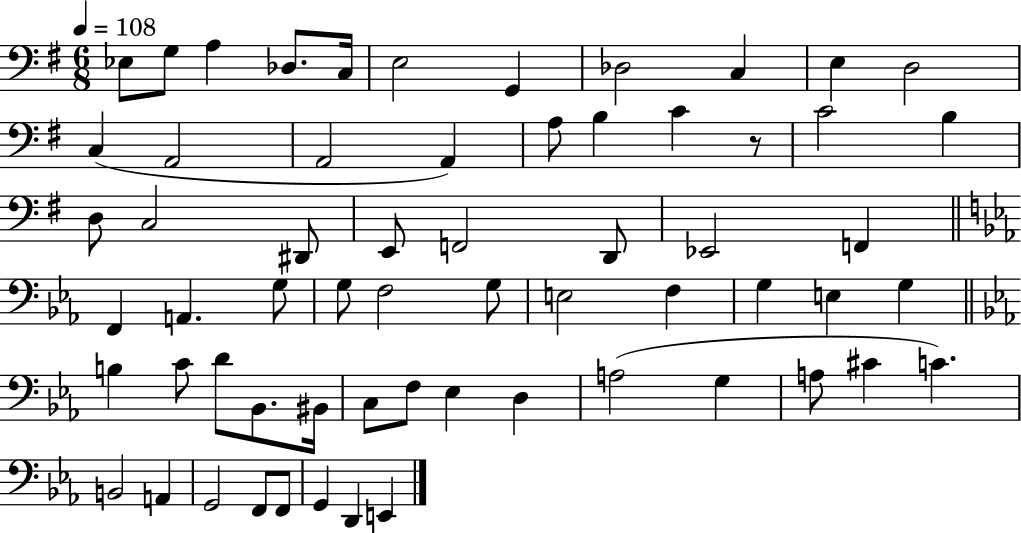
{
  \clef bass
  \numericTimeSignature
  \time 6/8
  \key g \major
  \tempo 4 = 108
  ees8 g8 a4 des8. c16 | e2 g,4 | des2 c4 | e4 d2 | \break c4( a,2 | a,2 a,4) | a8 b4 c'4 r8 | c'2 b4 | \break d8 c2 dis,8 | e,8 f,2 d,8 | ees,2 f,4 | \bar "||" \break \key ees \major f,4 a,4. g8 | g8 f2 g8 | e2 f4 | g4 e4 g4 | \break \bar "||" \break \key ees \major b4 c'8 d'8 bes,8. bis,16 | c8 f8 ees4 d4 | a2( g4 | a8 cis'4 c'4.) | \break b,2 a,4 | g,2 f,8 f,8 | g,4 d,4 e,4 | \bar "|."
}